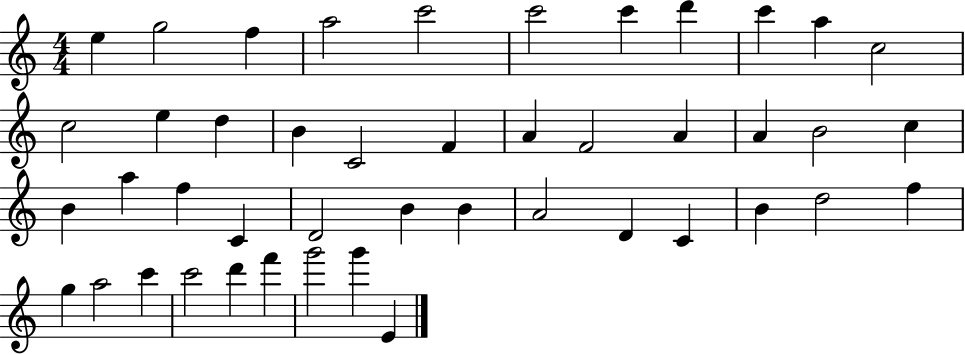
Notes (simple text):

E5/q G5/h F5/q A5/h C6/h C6/h C6/q D6/q C6/q A5/q C5/h C5/h E5/q D5/q B4/q C4/h F4/q A4/q F4/h A4/q A4/q B4/h C5/q B4/q A5/q F5/q C4/q D4/h B4/q B4/q A4/h D4/q C4/q B4/q D5/h F5/q G5/q A5/h C6/q C6/h D6/q F6/q G6/h G6/q E4/q